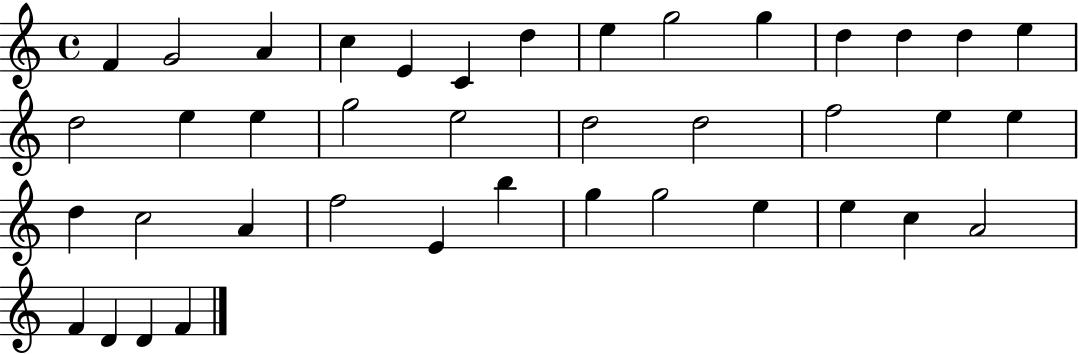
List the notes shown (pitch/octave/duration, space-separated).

F4/q G4/h A4/q C5/q E4/q C4/q D5/q E5/q G5/h G5/q D5/q D5/q D5/q E5/q D5/h E5/q E5/q G5/h E5/h D5/h D5/h F5/h E5/q E5/q D5/q C5/h A4/q F5/h E4/q B5/q G5/q G5/h E5/q E5/q C5/q A4/h F4/q D4/q D4/q F4/q